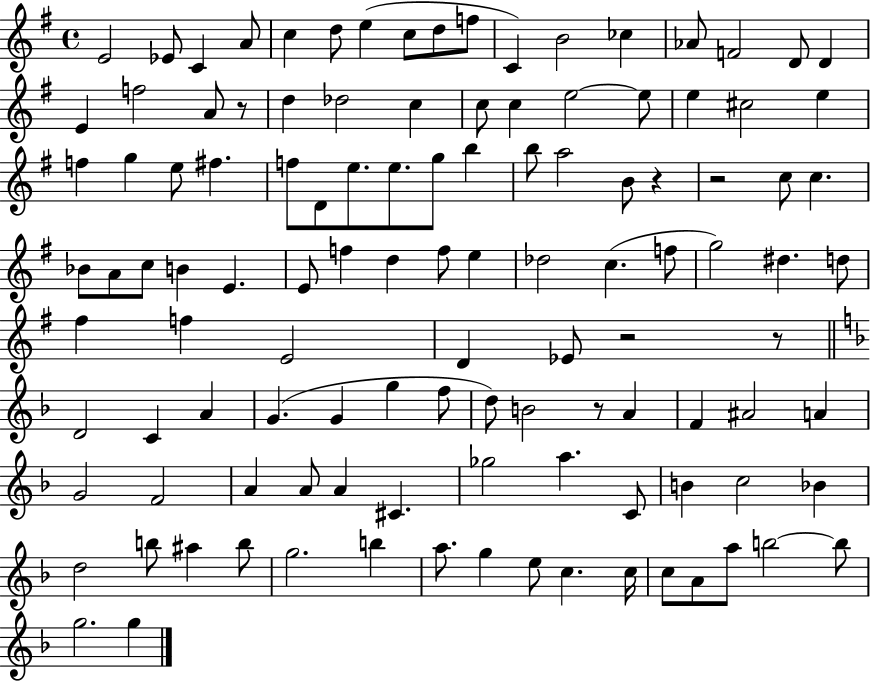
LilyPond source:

{
  \clef treble
  \time 4/4
  \defaultTimeSignature
  \key g \major
  e'2 ees'8 c'4 a'8 | c''4 d''8 e''4( c''8 d''8 f''8 | c'4) b'2 ces''4 | aes'8 f'2 d'8 d'4 | \break e'4 f''2 a'8 r8 | d''4 des''2 c''4 | c''8 c''4 e''2~ e''8 | e''4 cis''2 e''4 | \break f''4 g''4 e''8 fis''4. | f''8 d'8 e''8. e''8. g''8 b''4 | b''8 a''2 b'8 r4 | r2 c''8 c''4. | \break bes'8 a'8 c''8 b'4 e'4. | e'8 f''4 d''4 f''8 e''4 | des''2 c''4.( f''8 | g''2) dis''4. d''8 | \break fis''4 f''4 e'2 | d'4 ees'8 r2 r8 | \bar "||" \break \key d \minor d'2 c'4 a'4 | g'4.( g'4 g''4 f''8 | d''8) b'2 r8 a'4 | f'4 ais'2 a'4 | \break g'2 f'2 | a'4 a'8 a'4 cis'4. | ges''2 a''4. c'8 | b'4 c''2 bes'4 | \break d''2 b''8 ais''4 b''8 | g''2. b''4 | a''8. g''4 e''8 c''4. c''16 | c''8 a'8 a''8 b''2~ b''8 | \break g''2. g''4 | \bar "|."
}